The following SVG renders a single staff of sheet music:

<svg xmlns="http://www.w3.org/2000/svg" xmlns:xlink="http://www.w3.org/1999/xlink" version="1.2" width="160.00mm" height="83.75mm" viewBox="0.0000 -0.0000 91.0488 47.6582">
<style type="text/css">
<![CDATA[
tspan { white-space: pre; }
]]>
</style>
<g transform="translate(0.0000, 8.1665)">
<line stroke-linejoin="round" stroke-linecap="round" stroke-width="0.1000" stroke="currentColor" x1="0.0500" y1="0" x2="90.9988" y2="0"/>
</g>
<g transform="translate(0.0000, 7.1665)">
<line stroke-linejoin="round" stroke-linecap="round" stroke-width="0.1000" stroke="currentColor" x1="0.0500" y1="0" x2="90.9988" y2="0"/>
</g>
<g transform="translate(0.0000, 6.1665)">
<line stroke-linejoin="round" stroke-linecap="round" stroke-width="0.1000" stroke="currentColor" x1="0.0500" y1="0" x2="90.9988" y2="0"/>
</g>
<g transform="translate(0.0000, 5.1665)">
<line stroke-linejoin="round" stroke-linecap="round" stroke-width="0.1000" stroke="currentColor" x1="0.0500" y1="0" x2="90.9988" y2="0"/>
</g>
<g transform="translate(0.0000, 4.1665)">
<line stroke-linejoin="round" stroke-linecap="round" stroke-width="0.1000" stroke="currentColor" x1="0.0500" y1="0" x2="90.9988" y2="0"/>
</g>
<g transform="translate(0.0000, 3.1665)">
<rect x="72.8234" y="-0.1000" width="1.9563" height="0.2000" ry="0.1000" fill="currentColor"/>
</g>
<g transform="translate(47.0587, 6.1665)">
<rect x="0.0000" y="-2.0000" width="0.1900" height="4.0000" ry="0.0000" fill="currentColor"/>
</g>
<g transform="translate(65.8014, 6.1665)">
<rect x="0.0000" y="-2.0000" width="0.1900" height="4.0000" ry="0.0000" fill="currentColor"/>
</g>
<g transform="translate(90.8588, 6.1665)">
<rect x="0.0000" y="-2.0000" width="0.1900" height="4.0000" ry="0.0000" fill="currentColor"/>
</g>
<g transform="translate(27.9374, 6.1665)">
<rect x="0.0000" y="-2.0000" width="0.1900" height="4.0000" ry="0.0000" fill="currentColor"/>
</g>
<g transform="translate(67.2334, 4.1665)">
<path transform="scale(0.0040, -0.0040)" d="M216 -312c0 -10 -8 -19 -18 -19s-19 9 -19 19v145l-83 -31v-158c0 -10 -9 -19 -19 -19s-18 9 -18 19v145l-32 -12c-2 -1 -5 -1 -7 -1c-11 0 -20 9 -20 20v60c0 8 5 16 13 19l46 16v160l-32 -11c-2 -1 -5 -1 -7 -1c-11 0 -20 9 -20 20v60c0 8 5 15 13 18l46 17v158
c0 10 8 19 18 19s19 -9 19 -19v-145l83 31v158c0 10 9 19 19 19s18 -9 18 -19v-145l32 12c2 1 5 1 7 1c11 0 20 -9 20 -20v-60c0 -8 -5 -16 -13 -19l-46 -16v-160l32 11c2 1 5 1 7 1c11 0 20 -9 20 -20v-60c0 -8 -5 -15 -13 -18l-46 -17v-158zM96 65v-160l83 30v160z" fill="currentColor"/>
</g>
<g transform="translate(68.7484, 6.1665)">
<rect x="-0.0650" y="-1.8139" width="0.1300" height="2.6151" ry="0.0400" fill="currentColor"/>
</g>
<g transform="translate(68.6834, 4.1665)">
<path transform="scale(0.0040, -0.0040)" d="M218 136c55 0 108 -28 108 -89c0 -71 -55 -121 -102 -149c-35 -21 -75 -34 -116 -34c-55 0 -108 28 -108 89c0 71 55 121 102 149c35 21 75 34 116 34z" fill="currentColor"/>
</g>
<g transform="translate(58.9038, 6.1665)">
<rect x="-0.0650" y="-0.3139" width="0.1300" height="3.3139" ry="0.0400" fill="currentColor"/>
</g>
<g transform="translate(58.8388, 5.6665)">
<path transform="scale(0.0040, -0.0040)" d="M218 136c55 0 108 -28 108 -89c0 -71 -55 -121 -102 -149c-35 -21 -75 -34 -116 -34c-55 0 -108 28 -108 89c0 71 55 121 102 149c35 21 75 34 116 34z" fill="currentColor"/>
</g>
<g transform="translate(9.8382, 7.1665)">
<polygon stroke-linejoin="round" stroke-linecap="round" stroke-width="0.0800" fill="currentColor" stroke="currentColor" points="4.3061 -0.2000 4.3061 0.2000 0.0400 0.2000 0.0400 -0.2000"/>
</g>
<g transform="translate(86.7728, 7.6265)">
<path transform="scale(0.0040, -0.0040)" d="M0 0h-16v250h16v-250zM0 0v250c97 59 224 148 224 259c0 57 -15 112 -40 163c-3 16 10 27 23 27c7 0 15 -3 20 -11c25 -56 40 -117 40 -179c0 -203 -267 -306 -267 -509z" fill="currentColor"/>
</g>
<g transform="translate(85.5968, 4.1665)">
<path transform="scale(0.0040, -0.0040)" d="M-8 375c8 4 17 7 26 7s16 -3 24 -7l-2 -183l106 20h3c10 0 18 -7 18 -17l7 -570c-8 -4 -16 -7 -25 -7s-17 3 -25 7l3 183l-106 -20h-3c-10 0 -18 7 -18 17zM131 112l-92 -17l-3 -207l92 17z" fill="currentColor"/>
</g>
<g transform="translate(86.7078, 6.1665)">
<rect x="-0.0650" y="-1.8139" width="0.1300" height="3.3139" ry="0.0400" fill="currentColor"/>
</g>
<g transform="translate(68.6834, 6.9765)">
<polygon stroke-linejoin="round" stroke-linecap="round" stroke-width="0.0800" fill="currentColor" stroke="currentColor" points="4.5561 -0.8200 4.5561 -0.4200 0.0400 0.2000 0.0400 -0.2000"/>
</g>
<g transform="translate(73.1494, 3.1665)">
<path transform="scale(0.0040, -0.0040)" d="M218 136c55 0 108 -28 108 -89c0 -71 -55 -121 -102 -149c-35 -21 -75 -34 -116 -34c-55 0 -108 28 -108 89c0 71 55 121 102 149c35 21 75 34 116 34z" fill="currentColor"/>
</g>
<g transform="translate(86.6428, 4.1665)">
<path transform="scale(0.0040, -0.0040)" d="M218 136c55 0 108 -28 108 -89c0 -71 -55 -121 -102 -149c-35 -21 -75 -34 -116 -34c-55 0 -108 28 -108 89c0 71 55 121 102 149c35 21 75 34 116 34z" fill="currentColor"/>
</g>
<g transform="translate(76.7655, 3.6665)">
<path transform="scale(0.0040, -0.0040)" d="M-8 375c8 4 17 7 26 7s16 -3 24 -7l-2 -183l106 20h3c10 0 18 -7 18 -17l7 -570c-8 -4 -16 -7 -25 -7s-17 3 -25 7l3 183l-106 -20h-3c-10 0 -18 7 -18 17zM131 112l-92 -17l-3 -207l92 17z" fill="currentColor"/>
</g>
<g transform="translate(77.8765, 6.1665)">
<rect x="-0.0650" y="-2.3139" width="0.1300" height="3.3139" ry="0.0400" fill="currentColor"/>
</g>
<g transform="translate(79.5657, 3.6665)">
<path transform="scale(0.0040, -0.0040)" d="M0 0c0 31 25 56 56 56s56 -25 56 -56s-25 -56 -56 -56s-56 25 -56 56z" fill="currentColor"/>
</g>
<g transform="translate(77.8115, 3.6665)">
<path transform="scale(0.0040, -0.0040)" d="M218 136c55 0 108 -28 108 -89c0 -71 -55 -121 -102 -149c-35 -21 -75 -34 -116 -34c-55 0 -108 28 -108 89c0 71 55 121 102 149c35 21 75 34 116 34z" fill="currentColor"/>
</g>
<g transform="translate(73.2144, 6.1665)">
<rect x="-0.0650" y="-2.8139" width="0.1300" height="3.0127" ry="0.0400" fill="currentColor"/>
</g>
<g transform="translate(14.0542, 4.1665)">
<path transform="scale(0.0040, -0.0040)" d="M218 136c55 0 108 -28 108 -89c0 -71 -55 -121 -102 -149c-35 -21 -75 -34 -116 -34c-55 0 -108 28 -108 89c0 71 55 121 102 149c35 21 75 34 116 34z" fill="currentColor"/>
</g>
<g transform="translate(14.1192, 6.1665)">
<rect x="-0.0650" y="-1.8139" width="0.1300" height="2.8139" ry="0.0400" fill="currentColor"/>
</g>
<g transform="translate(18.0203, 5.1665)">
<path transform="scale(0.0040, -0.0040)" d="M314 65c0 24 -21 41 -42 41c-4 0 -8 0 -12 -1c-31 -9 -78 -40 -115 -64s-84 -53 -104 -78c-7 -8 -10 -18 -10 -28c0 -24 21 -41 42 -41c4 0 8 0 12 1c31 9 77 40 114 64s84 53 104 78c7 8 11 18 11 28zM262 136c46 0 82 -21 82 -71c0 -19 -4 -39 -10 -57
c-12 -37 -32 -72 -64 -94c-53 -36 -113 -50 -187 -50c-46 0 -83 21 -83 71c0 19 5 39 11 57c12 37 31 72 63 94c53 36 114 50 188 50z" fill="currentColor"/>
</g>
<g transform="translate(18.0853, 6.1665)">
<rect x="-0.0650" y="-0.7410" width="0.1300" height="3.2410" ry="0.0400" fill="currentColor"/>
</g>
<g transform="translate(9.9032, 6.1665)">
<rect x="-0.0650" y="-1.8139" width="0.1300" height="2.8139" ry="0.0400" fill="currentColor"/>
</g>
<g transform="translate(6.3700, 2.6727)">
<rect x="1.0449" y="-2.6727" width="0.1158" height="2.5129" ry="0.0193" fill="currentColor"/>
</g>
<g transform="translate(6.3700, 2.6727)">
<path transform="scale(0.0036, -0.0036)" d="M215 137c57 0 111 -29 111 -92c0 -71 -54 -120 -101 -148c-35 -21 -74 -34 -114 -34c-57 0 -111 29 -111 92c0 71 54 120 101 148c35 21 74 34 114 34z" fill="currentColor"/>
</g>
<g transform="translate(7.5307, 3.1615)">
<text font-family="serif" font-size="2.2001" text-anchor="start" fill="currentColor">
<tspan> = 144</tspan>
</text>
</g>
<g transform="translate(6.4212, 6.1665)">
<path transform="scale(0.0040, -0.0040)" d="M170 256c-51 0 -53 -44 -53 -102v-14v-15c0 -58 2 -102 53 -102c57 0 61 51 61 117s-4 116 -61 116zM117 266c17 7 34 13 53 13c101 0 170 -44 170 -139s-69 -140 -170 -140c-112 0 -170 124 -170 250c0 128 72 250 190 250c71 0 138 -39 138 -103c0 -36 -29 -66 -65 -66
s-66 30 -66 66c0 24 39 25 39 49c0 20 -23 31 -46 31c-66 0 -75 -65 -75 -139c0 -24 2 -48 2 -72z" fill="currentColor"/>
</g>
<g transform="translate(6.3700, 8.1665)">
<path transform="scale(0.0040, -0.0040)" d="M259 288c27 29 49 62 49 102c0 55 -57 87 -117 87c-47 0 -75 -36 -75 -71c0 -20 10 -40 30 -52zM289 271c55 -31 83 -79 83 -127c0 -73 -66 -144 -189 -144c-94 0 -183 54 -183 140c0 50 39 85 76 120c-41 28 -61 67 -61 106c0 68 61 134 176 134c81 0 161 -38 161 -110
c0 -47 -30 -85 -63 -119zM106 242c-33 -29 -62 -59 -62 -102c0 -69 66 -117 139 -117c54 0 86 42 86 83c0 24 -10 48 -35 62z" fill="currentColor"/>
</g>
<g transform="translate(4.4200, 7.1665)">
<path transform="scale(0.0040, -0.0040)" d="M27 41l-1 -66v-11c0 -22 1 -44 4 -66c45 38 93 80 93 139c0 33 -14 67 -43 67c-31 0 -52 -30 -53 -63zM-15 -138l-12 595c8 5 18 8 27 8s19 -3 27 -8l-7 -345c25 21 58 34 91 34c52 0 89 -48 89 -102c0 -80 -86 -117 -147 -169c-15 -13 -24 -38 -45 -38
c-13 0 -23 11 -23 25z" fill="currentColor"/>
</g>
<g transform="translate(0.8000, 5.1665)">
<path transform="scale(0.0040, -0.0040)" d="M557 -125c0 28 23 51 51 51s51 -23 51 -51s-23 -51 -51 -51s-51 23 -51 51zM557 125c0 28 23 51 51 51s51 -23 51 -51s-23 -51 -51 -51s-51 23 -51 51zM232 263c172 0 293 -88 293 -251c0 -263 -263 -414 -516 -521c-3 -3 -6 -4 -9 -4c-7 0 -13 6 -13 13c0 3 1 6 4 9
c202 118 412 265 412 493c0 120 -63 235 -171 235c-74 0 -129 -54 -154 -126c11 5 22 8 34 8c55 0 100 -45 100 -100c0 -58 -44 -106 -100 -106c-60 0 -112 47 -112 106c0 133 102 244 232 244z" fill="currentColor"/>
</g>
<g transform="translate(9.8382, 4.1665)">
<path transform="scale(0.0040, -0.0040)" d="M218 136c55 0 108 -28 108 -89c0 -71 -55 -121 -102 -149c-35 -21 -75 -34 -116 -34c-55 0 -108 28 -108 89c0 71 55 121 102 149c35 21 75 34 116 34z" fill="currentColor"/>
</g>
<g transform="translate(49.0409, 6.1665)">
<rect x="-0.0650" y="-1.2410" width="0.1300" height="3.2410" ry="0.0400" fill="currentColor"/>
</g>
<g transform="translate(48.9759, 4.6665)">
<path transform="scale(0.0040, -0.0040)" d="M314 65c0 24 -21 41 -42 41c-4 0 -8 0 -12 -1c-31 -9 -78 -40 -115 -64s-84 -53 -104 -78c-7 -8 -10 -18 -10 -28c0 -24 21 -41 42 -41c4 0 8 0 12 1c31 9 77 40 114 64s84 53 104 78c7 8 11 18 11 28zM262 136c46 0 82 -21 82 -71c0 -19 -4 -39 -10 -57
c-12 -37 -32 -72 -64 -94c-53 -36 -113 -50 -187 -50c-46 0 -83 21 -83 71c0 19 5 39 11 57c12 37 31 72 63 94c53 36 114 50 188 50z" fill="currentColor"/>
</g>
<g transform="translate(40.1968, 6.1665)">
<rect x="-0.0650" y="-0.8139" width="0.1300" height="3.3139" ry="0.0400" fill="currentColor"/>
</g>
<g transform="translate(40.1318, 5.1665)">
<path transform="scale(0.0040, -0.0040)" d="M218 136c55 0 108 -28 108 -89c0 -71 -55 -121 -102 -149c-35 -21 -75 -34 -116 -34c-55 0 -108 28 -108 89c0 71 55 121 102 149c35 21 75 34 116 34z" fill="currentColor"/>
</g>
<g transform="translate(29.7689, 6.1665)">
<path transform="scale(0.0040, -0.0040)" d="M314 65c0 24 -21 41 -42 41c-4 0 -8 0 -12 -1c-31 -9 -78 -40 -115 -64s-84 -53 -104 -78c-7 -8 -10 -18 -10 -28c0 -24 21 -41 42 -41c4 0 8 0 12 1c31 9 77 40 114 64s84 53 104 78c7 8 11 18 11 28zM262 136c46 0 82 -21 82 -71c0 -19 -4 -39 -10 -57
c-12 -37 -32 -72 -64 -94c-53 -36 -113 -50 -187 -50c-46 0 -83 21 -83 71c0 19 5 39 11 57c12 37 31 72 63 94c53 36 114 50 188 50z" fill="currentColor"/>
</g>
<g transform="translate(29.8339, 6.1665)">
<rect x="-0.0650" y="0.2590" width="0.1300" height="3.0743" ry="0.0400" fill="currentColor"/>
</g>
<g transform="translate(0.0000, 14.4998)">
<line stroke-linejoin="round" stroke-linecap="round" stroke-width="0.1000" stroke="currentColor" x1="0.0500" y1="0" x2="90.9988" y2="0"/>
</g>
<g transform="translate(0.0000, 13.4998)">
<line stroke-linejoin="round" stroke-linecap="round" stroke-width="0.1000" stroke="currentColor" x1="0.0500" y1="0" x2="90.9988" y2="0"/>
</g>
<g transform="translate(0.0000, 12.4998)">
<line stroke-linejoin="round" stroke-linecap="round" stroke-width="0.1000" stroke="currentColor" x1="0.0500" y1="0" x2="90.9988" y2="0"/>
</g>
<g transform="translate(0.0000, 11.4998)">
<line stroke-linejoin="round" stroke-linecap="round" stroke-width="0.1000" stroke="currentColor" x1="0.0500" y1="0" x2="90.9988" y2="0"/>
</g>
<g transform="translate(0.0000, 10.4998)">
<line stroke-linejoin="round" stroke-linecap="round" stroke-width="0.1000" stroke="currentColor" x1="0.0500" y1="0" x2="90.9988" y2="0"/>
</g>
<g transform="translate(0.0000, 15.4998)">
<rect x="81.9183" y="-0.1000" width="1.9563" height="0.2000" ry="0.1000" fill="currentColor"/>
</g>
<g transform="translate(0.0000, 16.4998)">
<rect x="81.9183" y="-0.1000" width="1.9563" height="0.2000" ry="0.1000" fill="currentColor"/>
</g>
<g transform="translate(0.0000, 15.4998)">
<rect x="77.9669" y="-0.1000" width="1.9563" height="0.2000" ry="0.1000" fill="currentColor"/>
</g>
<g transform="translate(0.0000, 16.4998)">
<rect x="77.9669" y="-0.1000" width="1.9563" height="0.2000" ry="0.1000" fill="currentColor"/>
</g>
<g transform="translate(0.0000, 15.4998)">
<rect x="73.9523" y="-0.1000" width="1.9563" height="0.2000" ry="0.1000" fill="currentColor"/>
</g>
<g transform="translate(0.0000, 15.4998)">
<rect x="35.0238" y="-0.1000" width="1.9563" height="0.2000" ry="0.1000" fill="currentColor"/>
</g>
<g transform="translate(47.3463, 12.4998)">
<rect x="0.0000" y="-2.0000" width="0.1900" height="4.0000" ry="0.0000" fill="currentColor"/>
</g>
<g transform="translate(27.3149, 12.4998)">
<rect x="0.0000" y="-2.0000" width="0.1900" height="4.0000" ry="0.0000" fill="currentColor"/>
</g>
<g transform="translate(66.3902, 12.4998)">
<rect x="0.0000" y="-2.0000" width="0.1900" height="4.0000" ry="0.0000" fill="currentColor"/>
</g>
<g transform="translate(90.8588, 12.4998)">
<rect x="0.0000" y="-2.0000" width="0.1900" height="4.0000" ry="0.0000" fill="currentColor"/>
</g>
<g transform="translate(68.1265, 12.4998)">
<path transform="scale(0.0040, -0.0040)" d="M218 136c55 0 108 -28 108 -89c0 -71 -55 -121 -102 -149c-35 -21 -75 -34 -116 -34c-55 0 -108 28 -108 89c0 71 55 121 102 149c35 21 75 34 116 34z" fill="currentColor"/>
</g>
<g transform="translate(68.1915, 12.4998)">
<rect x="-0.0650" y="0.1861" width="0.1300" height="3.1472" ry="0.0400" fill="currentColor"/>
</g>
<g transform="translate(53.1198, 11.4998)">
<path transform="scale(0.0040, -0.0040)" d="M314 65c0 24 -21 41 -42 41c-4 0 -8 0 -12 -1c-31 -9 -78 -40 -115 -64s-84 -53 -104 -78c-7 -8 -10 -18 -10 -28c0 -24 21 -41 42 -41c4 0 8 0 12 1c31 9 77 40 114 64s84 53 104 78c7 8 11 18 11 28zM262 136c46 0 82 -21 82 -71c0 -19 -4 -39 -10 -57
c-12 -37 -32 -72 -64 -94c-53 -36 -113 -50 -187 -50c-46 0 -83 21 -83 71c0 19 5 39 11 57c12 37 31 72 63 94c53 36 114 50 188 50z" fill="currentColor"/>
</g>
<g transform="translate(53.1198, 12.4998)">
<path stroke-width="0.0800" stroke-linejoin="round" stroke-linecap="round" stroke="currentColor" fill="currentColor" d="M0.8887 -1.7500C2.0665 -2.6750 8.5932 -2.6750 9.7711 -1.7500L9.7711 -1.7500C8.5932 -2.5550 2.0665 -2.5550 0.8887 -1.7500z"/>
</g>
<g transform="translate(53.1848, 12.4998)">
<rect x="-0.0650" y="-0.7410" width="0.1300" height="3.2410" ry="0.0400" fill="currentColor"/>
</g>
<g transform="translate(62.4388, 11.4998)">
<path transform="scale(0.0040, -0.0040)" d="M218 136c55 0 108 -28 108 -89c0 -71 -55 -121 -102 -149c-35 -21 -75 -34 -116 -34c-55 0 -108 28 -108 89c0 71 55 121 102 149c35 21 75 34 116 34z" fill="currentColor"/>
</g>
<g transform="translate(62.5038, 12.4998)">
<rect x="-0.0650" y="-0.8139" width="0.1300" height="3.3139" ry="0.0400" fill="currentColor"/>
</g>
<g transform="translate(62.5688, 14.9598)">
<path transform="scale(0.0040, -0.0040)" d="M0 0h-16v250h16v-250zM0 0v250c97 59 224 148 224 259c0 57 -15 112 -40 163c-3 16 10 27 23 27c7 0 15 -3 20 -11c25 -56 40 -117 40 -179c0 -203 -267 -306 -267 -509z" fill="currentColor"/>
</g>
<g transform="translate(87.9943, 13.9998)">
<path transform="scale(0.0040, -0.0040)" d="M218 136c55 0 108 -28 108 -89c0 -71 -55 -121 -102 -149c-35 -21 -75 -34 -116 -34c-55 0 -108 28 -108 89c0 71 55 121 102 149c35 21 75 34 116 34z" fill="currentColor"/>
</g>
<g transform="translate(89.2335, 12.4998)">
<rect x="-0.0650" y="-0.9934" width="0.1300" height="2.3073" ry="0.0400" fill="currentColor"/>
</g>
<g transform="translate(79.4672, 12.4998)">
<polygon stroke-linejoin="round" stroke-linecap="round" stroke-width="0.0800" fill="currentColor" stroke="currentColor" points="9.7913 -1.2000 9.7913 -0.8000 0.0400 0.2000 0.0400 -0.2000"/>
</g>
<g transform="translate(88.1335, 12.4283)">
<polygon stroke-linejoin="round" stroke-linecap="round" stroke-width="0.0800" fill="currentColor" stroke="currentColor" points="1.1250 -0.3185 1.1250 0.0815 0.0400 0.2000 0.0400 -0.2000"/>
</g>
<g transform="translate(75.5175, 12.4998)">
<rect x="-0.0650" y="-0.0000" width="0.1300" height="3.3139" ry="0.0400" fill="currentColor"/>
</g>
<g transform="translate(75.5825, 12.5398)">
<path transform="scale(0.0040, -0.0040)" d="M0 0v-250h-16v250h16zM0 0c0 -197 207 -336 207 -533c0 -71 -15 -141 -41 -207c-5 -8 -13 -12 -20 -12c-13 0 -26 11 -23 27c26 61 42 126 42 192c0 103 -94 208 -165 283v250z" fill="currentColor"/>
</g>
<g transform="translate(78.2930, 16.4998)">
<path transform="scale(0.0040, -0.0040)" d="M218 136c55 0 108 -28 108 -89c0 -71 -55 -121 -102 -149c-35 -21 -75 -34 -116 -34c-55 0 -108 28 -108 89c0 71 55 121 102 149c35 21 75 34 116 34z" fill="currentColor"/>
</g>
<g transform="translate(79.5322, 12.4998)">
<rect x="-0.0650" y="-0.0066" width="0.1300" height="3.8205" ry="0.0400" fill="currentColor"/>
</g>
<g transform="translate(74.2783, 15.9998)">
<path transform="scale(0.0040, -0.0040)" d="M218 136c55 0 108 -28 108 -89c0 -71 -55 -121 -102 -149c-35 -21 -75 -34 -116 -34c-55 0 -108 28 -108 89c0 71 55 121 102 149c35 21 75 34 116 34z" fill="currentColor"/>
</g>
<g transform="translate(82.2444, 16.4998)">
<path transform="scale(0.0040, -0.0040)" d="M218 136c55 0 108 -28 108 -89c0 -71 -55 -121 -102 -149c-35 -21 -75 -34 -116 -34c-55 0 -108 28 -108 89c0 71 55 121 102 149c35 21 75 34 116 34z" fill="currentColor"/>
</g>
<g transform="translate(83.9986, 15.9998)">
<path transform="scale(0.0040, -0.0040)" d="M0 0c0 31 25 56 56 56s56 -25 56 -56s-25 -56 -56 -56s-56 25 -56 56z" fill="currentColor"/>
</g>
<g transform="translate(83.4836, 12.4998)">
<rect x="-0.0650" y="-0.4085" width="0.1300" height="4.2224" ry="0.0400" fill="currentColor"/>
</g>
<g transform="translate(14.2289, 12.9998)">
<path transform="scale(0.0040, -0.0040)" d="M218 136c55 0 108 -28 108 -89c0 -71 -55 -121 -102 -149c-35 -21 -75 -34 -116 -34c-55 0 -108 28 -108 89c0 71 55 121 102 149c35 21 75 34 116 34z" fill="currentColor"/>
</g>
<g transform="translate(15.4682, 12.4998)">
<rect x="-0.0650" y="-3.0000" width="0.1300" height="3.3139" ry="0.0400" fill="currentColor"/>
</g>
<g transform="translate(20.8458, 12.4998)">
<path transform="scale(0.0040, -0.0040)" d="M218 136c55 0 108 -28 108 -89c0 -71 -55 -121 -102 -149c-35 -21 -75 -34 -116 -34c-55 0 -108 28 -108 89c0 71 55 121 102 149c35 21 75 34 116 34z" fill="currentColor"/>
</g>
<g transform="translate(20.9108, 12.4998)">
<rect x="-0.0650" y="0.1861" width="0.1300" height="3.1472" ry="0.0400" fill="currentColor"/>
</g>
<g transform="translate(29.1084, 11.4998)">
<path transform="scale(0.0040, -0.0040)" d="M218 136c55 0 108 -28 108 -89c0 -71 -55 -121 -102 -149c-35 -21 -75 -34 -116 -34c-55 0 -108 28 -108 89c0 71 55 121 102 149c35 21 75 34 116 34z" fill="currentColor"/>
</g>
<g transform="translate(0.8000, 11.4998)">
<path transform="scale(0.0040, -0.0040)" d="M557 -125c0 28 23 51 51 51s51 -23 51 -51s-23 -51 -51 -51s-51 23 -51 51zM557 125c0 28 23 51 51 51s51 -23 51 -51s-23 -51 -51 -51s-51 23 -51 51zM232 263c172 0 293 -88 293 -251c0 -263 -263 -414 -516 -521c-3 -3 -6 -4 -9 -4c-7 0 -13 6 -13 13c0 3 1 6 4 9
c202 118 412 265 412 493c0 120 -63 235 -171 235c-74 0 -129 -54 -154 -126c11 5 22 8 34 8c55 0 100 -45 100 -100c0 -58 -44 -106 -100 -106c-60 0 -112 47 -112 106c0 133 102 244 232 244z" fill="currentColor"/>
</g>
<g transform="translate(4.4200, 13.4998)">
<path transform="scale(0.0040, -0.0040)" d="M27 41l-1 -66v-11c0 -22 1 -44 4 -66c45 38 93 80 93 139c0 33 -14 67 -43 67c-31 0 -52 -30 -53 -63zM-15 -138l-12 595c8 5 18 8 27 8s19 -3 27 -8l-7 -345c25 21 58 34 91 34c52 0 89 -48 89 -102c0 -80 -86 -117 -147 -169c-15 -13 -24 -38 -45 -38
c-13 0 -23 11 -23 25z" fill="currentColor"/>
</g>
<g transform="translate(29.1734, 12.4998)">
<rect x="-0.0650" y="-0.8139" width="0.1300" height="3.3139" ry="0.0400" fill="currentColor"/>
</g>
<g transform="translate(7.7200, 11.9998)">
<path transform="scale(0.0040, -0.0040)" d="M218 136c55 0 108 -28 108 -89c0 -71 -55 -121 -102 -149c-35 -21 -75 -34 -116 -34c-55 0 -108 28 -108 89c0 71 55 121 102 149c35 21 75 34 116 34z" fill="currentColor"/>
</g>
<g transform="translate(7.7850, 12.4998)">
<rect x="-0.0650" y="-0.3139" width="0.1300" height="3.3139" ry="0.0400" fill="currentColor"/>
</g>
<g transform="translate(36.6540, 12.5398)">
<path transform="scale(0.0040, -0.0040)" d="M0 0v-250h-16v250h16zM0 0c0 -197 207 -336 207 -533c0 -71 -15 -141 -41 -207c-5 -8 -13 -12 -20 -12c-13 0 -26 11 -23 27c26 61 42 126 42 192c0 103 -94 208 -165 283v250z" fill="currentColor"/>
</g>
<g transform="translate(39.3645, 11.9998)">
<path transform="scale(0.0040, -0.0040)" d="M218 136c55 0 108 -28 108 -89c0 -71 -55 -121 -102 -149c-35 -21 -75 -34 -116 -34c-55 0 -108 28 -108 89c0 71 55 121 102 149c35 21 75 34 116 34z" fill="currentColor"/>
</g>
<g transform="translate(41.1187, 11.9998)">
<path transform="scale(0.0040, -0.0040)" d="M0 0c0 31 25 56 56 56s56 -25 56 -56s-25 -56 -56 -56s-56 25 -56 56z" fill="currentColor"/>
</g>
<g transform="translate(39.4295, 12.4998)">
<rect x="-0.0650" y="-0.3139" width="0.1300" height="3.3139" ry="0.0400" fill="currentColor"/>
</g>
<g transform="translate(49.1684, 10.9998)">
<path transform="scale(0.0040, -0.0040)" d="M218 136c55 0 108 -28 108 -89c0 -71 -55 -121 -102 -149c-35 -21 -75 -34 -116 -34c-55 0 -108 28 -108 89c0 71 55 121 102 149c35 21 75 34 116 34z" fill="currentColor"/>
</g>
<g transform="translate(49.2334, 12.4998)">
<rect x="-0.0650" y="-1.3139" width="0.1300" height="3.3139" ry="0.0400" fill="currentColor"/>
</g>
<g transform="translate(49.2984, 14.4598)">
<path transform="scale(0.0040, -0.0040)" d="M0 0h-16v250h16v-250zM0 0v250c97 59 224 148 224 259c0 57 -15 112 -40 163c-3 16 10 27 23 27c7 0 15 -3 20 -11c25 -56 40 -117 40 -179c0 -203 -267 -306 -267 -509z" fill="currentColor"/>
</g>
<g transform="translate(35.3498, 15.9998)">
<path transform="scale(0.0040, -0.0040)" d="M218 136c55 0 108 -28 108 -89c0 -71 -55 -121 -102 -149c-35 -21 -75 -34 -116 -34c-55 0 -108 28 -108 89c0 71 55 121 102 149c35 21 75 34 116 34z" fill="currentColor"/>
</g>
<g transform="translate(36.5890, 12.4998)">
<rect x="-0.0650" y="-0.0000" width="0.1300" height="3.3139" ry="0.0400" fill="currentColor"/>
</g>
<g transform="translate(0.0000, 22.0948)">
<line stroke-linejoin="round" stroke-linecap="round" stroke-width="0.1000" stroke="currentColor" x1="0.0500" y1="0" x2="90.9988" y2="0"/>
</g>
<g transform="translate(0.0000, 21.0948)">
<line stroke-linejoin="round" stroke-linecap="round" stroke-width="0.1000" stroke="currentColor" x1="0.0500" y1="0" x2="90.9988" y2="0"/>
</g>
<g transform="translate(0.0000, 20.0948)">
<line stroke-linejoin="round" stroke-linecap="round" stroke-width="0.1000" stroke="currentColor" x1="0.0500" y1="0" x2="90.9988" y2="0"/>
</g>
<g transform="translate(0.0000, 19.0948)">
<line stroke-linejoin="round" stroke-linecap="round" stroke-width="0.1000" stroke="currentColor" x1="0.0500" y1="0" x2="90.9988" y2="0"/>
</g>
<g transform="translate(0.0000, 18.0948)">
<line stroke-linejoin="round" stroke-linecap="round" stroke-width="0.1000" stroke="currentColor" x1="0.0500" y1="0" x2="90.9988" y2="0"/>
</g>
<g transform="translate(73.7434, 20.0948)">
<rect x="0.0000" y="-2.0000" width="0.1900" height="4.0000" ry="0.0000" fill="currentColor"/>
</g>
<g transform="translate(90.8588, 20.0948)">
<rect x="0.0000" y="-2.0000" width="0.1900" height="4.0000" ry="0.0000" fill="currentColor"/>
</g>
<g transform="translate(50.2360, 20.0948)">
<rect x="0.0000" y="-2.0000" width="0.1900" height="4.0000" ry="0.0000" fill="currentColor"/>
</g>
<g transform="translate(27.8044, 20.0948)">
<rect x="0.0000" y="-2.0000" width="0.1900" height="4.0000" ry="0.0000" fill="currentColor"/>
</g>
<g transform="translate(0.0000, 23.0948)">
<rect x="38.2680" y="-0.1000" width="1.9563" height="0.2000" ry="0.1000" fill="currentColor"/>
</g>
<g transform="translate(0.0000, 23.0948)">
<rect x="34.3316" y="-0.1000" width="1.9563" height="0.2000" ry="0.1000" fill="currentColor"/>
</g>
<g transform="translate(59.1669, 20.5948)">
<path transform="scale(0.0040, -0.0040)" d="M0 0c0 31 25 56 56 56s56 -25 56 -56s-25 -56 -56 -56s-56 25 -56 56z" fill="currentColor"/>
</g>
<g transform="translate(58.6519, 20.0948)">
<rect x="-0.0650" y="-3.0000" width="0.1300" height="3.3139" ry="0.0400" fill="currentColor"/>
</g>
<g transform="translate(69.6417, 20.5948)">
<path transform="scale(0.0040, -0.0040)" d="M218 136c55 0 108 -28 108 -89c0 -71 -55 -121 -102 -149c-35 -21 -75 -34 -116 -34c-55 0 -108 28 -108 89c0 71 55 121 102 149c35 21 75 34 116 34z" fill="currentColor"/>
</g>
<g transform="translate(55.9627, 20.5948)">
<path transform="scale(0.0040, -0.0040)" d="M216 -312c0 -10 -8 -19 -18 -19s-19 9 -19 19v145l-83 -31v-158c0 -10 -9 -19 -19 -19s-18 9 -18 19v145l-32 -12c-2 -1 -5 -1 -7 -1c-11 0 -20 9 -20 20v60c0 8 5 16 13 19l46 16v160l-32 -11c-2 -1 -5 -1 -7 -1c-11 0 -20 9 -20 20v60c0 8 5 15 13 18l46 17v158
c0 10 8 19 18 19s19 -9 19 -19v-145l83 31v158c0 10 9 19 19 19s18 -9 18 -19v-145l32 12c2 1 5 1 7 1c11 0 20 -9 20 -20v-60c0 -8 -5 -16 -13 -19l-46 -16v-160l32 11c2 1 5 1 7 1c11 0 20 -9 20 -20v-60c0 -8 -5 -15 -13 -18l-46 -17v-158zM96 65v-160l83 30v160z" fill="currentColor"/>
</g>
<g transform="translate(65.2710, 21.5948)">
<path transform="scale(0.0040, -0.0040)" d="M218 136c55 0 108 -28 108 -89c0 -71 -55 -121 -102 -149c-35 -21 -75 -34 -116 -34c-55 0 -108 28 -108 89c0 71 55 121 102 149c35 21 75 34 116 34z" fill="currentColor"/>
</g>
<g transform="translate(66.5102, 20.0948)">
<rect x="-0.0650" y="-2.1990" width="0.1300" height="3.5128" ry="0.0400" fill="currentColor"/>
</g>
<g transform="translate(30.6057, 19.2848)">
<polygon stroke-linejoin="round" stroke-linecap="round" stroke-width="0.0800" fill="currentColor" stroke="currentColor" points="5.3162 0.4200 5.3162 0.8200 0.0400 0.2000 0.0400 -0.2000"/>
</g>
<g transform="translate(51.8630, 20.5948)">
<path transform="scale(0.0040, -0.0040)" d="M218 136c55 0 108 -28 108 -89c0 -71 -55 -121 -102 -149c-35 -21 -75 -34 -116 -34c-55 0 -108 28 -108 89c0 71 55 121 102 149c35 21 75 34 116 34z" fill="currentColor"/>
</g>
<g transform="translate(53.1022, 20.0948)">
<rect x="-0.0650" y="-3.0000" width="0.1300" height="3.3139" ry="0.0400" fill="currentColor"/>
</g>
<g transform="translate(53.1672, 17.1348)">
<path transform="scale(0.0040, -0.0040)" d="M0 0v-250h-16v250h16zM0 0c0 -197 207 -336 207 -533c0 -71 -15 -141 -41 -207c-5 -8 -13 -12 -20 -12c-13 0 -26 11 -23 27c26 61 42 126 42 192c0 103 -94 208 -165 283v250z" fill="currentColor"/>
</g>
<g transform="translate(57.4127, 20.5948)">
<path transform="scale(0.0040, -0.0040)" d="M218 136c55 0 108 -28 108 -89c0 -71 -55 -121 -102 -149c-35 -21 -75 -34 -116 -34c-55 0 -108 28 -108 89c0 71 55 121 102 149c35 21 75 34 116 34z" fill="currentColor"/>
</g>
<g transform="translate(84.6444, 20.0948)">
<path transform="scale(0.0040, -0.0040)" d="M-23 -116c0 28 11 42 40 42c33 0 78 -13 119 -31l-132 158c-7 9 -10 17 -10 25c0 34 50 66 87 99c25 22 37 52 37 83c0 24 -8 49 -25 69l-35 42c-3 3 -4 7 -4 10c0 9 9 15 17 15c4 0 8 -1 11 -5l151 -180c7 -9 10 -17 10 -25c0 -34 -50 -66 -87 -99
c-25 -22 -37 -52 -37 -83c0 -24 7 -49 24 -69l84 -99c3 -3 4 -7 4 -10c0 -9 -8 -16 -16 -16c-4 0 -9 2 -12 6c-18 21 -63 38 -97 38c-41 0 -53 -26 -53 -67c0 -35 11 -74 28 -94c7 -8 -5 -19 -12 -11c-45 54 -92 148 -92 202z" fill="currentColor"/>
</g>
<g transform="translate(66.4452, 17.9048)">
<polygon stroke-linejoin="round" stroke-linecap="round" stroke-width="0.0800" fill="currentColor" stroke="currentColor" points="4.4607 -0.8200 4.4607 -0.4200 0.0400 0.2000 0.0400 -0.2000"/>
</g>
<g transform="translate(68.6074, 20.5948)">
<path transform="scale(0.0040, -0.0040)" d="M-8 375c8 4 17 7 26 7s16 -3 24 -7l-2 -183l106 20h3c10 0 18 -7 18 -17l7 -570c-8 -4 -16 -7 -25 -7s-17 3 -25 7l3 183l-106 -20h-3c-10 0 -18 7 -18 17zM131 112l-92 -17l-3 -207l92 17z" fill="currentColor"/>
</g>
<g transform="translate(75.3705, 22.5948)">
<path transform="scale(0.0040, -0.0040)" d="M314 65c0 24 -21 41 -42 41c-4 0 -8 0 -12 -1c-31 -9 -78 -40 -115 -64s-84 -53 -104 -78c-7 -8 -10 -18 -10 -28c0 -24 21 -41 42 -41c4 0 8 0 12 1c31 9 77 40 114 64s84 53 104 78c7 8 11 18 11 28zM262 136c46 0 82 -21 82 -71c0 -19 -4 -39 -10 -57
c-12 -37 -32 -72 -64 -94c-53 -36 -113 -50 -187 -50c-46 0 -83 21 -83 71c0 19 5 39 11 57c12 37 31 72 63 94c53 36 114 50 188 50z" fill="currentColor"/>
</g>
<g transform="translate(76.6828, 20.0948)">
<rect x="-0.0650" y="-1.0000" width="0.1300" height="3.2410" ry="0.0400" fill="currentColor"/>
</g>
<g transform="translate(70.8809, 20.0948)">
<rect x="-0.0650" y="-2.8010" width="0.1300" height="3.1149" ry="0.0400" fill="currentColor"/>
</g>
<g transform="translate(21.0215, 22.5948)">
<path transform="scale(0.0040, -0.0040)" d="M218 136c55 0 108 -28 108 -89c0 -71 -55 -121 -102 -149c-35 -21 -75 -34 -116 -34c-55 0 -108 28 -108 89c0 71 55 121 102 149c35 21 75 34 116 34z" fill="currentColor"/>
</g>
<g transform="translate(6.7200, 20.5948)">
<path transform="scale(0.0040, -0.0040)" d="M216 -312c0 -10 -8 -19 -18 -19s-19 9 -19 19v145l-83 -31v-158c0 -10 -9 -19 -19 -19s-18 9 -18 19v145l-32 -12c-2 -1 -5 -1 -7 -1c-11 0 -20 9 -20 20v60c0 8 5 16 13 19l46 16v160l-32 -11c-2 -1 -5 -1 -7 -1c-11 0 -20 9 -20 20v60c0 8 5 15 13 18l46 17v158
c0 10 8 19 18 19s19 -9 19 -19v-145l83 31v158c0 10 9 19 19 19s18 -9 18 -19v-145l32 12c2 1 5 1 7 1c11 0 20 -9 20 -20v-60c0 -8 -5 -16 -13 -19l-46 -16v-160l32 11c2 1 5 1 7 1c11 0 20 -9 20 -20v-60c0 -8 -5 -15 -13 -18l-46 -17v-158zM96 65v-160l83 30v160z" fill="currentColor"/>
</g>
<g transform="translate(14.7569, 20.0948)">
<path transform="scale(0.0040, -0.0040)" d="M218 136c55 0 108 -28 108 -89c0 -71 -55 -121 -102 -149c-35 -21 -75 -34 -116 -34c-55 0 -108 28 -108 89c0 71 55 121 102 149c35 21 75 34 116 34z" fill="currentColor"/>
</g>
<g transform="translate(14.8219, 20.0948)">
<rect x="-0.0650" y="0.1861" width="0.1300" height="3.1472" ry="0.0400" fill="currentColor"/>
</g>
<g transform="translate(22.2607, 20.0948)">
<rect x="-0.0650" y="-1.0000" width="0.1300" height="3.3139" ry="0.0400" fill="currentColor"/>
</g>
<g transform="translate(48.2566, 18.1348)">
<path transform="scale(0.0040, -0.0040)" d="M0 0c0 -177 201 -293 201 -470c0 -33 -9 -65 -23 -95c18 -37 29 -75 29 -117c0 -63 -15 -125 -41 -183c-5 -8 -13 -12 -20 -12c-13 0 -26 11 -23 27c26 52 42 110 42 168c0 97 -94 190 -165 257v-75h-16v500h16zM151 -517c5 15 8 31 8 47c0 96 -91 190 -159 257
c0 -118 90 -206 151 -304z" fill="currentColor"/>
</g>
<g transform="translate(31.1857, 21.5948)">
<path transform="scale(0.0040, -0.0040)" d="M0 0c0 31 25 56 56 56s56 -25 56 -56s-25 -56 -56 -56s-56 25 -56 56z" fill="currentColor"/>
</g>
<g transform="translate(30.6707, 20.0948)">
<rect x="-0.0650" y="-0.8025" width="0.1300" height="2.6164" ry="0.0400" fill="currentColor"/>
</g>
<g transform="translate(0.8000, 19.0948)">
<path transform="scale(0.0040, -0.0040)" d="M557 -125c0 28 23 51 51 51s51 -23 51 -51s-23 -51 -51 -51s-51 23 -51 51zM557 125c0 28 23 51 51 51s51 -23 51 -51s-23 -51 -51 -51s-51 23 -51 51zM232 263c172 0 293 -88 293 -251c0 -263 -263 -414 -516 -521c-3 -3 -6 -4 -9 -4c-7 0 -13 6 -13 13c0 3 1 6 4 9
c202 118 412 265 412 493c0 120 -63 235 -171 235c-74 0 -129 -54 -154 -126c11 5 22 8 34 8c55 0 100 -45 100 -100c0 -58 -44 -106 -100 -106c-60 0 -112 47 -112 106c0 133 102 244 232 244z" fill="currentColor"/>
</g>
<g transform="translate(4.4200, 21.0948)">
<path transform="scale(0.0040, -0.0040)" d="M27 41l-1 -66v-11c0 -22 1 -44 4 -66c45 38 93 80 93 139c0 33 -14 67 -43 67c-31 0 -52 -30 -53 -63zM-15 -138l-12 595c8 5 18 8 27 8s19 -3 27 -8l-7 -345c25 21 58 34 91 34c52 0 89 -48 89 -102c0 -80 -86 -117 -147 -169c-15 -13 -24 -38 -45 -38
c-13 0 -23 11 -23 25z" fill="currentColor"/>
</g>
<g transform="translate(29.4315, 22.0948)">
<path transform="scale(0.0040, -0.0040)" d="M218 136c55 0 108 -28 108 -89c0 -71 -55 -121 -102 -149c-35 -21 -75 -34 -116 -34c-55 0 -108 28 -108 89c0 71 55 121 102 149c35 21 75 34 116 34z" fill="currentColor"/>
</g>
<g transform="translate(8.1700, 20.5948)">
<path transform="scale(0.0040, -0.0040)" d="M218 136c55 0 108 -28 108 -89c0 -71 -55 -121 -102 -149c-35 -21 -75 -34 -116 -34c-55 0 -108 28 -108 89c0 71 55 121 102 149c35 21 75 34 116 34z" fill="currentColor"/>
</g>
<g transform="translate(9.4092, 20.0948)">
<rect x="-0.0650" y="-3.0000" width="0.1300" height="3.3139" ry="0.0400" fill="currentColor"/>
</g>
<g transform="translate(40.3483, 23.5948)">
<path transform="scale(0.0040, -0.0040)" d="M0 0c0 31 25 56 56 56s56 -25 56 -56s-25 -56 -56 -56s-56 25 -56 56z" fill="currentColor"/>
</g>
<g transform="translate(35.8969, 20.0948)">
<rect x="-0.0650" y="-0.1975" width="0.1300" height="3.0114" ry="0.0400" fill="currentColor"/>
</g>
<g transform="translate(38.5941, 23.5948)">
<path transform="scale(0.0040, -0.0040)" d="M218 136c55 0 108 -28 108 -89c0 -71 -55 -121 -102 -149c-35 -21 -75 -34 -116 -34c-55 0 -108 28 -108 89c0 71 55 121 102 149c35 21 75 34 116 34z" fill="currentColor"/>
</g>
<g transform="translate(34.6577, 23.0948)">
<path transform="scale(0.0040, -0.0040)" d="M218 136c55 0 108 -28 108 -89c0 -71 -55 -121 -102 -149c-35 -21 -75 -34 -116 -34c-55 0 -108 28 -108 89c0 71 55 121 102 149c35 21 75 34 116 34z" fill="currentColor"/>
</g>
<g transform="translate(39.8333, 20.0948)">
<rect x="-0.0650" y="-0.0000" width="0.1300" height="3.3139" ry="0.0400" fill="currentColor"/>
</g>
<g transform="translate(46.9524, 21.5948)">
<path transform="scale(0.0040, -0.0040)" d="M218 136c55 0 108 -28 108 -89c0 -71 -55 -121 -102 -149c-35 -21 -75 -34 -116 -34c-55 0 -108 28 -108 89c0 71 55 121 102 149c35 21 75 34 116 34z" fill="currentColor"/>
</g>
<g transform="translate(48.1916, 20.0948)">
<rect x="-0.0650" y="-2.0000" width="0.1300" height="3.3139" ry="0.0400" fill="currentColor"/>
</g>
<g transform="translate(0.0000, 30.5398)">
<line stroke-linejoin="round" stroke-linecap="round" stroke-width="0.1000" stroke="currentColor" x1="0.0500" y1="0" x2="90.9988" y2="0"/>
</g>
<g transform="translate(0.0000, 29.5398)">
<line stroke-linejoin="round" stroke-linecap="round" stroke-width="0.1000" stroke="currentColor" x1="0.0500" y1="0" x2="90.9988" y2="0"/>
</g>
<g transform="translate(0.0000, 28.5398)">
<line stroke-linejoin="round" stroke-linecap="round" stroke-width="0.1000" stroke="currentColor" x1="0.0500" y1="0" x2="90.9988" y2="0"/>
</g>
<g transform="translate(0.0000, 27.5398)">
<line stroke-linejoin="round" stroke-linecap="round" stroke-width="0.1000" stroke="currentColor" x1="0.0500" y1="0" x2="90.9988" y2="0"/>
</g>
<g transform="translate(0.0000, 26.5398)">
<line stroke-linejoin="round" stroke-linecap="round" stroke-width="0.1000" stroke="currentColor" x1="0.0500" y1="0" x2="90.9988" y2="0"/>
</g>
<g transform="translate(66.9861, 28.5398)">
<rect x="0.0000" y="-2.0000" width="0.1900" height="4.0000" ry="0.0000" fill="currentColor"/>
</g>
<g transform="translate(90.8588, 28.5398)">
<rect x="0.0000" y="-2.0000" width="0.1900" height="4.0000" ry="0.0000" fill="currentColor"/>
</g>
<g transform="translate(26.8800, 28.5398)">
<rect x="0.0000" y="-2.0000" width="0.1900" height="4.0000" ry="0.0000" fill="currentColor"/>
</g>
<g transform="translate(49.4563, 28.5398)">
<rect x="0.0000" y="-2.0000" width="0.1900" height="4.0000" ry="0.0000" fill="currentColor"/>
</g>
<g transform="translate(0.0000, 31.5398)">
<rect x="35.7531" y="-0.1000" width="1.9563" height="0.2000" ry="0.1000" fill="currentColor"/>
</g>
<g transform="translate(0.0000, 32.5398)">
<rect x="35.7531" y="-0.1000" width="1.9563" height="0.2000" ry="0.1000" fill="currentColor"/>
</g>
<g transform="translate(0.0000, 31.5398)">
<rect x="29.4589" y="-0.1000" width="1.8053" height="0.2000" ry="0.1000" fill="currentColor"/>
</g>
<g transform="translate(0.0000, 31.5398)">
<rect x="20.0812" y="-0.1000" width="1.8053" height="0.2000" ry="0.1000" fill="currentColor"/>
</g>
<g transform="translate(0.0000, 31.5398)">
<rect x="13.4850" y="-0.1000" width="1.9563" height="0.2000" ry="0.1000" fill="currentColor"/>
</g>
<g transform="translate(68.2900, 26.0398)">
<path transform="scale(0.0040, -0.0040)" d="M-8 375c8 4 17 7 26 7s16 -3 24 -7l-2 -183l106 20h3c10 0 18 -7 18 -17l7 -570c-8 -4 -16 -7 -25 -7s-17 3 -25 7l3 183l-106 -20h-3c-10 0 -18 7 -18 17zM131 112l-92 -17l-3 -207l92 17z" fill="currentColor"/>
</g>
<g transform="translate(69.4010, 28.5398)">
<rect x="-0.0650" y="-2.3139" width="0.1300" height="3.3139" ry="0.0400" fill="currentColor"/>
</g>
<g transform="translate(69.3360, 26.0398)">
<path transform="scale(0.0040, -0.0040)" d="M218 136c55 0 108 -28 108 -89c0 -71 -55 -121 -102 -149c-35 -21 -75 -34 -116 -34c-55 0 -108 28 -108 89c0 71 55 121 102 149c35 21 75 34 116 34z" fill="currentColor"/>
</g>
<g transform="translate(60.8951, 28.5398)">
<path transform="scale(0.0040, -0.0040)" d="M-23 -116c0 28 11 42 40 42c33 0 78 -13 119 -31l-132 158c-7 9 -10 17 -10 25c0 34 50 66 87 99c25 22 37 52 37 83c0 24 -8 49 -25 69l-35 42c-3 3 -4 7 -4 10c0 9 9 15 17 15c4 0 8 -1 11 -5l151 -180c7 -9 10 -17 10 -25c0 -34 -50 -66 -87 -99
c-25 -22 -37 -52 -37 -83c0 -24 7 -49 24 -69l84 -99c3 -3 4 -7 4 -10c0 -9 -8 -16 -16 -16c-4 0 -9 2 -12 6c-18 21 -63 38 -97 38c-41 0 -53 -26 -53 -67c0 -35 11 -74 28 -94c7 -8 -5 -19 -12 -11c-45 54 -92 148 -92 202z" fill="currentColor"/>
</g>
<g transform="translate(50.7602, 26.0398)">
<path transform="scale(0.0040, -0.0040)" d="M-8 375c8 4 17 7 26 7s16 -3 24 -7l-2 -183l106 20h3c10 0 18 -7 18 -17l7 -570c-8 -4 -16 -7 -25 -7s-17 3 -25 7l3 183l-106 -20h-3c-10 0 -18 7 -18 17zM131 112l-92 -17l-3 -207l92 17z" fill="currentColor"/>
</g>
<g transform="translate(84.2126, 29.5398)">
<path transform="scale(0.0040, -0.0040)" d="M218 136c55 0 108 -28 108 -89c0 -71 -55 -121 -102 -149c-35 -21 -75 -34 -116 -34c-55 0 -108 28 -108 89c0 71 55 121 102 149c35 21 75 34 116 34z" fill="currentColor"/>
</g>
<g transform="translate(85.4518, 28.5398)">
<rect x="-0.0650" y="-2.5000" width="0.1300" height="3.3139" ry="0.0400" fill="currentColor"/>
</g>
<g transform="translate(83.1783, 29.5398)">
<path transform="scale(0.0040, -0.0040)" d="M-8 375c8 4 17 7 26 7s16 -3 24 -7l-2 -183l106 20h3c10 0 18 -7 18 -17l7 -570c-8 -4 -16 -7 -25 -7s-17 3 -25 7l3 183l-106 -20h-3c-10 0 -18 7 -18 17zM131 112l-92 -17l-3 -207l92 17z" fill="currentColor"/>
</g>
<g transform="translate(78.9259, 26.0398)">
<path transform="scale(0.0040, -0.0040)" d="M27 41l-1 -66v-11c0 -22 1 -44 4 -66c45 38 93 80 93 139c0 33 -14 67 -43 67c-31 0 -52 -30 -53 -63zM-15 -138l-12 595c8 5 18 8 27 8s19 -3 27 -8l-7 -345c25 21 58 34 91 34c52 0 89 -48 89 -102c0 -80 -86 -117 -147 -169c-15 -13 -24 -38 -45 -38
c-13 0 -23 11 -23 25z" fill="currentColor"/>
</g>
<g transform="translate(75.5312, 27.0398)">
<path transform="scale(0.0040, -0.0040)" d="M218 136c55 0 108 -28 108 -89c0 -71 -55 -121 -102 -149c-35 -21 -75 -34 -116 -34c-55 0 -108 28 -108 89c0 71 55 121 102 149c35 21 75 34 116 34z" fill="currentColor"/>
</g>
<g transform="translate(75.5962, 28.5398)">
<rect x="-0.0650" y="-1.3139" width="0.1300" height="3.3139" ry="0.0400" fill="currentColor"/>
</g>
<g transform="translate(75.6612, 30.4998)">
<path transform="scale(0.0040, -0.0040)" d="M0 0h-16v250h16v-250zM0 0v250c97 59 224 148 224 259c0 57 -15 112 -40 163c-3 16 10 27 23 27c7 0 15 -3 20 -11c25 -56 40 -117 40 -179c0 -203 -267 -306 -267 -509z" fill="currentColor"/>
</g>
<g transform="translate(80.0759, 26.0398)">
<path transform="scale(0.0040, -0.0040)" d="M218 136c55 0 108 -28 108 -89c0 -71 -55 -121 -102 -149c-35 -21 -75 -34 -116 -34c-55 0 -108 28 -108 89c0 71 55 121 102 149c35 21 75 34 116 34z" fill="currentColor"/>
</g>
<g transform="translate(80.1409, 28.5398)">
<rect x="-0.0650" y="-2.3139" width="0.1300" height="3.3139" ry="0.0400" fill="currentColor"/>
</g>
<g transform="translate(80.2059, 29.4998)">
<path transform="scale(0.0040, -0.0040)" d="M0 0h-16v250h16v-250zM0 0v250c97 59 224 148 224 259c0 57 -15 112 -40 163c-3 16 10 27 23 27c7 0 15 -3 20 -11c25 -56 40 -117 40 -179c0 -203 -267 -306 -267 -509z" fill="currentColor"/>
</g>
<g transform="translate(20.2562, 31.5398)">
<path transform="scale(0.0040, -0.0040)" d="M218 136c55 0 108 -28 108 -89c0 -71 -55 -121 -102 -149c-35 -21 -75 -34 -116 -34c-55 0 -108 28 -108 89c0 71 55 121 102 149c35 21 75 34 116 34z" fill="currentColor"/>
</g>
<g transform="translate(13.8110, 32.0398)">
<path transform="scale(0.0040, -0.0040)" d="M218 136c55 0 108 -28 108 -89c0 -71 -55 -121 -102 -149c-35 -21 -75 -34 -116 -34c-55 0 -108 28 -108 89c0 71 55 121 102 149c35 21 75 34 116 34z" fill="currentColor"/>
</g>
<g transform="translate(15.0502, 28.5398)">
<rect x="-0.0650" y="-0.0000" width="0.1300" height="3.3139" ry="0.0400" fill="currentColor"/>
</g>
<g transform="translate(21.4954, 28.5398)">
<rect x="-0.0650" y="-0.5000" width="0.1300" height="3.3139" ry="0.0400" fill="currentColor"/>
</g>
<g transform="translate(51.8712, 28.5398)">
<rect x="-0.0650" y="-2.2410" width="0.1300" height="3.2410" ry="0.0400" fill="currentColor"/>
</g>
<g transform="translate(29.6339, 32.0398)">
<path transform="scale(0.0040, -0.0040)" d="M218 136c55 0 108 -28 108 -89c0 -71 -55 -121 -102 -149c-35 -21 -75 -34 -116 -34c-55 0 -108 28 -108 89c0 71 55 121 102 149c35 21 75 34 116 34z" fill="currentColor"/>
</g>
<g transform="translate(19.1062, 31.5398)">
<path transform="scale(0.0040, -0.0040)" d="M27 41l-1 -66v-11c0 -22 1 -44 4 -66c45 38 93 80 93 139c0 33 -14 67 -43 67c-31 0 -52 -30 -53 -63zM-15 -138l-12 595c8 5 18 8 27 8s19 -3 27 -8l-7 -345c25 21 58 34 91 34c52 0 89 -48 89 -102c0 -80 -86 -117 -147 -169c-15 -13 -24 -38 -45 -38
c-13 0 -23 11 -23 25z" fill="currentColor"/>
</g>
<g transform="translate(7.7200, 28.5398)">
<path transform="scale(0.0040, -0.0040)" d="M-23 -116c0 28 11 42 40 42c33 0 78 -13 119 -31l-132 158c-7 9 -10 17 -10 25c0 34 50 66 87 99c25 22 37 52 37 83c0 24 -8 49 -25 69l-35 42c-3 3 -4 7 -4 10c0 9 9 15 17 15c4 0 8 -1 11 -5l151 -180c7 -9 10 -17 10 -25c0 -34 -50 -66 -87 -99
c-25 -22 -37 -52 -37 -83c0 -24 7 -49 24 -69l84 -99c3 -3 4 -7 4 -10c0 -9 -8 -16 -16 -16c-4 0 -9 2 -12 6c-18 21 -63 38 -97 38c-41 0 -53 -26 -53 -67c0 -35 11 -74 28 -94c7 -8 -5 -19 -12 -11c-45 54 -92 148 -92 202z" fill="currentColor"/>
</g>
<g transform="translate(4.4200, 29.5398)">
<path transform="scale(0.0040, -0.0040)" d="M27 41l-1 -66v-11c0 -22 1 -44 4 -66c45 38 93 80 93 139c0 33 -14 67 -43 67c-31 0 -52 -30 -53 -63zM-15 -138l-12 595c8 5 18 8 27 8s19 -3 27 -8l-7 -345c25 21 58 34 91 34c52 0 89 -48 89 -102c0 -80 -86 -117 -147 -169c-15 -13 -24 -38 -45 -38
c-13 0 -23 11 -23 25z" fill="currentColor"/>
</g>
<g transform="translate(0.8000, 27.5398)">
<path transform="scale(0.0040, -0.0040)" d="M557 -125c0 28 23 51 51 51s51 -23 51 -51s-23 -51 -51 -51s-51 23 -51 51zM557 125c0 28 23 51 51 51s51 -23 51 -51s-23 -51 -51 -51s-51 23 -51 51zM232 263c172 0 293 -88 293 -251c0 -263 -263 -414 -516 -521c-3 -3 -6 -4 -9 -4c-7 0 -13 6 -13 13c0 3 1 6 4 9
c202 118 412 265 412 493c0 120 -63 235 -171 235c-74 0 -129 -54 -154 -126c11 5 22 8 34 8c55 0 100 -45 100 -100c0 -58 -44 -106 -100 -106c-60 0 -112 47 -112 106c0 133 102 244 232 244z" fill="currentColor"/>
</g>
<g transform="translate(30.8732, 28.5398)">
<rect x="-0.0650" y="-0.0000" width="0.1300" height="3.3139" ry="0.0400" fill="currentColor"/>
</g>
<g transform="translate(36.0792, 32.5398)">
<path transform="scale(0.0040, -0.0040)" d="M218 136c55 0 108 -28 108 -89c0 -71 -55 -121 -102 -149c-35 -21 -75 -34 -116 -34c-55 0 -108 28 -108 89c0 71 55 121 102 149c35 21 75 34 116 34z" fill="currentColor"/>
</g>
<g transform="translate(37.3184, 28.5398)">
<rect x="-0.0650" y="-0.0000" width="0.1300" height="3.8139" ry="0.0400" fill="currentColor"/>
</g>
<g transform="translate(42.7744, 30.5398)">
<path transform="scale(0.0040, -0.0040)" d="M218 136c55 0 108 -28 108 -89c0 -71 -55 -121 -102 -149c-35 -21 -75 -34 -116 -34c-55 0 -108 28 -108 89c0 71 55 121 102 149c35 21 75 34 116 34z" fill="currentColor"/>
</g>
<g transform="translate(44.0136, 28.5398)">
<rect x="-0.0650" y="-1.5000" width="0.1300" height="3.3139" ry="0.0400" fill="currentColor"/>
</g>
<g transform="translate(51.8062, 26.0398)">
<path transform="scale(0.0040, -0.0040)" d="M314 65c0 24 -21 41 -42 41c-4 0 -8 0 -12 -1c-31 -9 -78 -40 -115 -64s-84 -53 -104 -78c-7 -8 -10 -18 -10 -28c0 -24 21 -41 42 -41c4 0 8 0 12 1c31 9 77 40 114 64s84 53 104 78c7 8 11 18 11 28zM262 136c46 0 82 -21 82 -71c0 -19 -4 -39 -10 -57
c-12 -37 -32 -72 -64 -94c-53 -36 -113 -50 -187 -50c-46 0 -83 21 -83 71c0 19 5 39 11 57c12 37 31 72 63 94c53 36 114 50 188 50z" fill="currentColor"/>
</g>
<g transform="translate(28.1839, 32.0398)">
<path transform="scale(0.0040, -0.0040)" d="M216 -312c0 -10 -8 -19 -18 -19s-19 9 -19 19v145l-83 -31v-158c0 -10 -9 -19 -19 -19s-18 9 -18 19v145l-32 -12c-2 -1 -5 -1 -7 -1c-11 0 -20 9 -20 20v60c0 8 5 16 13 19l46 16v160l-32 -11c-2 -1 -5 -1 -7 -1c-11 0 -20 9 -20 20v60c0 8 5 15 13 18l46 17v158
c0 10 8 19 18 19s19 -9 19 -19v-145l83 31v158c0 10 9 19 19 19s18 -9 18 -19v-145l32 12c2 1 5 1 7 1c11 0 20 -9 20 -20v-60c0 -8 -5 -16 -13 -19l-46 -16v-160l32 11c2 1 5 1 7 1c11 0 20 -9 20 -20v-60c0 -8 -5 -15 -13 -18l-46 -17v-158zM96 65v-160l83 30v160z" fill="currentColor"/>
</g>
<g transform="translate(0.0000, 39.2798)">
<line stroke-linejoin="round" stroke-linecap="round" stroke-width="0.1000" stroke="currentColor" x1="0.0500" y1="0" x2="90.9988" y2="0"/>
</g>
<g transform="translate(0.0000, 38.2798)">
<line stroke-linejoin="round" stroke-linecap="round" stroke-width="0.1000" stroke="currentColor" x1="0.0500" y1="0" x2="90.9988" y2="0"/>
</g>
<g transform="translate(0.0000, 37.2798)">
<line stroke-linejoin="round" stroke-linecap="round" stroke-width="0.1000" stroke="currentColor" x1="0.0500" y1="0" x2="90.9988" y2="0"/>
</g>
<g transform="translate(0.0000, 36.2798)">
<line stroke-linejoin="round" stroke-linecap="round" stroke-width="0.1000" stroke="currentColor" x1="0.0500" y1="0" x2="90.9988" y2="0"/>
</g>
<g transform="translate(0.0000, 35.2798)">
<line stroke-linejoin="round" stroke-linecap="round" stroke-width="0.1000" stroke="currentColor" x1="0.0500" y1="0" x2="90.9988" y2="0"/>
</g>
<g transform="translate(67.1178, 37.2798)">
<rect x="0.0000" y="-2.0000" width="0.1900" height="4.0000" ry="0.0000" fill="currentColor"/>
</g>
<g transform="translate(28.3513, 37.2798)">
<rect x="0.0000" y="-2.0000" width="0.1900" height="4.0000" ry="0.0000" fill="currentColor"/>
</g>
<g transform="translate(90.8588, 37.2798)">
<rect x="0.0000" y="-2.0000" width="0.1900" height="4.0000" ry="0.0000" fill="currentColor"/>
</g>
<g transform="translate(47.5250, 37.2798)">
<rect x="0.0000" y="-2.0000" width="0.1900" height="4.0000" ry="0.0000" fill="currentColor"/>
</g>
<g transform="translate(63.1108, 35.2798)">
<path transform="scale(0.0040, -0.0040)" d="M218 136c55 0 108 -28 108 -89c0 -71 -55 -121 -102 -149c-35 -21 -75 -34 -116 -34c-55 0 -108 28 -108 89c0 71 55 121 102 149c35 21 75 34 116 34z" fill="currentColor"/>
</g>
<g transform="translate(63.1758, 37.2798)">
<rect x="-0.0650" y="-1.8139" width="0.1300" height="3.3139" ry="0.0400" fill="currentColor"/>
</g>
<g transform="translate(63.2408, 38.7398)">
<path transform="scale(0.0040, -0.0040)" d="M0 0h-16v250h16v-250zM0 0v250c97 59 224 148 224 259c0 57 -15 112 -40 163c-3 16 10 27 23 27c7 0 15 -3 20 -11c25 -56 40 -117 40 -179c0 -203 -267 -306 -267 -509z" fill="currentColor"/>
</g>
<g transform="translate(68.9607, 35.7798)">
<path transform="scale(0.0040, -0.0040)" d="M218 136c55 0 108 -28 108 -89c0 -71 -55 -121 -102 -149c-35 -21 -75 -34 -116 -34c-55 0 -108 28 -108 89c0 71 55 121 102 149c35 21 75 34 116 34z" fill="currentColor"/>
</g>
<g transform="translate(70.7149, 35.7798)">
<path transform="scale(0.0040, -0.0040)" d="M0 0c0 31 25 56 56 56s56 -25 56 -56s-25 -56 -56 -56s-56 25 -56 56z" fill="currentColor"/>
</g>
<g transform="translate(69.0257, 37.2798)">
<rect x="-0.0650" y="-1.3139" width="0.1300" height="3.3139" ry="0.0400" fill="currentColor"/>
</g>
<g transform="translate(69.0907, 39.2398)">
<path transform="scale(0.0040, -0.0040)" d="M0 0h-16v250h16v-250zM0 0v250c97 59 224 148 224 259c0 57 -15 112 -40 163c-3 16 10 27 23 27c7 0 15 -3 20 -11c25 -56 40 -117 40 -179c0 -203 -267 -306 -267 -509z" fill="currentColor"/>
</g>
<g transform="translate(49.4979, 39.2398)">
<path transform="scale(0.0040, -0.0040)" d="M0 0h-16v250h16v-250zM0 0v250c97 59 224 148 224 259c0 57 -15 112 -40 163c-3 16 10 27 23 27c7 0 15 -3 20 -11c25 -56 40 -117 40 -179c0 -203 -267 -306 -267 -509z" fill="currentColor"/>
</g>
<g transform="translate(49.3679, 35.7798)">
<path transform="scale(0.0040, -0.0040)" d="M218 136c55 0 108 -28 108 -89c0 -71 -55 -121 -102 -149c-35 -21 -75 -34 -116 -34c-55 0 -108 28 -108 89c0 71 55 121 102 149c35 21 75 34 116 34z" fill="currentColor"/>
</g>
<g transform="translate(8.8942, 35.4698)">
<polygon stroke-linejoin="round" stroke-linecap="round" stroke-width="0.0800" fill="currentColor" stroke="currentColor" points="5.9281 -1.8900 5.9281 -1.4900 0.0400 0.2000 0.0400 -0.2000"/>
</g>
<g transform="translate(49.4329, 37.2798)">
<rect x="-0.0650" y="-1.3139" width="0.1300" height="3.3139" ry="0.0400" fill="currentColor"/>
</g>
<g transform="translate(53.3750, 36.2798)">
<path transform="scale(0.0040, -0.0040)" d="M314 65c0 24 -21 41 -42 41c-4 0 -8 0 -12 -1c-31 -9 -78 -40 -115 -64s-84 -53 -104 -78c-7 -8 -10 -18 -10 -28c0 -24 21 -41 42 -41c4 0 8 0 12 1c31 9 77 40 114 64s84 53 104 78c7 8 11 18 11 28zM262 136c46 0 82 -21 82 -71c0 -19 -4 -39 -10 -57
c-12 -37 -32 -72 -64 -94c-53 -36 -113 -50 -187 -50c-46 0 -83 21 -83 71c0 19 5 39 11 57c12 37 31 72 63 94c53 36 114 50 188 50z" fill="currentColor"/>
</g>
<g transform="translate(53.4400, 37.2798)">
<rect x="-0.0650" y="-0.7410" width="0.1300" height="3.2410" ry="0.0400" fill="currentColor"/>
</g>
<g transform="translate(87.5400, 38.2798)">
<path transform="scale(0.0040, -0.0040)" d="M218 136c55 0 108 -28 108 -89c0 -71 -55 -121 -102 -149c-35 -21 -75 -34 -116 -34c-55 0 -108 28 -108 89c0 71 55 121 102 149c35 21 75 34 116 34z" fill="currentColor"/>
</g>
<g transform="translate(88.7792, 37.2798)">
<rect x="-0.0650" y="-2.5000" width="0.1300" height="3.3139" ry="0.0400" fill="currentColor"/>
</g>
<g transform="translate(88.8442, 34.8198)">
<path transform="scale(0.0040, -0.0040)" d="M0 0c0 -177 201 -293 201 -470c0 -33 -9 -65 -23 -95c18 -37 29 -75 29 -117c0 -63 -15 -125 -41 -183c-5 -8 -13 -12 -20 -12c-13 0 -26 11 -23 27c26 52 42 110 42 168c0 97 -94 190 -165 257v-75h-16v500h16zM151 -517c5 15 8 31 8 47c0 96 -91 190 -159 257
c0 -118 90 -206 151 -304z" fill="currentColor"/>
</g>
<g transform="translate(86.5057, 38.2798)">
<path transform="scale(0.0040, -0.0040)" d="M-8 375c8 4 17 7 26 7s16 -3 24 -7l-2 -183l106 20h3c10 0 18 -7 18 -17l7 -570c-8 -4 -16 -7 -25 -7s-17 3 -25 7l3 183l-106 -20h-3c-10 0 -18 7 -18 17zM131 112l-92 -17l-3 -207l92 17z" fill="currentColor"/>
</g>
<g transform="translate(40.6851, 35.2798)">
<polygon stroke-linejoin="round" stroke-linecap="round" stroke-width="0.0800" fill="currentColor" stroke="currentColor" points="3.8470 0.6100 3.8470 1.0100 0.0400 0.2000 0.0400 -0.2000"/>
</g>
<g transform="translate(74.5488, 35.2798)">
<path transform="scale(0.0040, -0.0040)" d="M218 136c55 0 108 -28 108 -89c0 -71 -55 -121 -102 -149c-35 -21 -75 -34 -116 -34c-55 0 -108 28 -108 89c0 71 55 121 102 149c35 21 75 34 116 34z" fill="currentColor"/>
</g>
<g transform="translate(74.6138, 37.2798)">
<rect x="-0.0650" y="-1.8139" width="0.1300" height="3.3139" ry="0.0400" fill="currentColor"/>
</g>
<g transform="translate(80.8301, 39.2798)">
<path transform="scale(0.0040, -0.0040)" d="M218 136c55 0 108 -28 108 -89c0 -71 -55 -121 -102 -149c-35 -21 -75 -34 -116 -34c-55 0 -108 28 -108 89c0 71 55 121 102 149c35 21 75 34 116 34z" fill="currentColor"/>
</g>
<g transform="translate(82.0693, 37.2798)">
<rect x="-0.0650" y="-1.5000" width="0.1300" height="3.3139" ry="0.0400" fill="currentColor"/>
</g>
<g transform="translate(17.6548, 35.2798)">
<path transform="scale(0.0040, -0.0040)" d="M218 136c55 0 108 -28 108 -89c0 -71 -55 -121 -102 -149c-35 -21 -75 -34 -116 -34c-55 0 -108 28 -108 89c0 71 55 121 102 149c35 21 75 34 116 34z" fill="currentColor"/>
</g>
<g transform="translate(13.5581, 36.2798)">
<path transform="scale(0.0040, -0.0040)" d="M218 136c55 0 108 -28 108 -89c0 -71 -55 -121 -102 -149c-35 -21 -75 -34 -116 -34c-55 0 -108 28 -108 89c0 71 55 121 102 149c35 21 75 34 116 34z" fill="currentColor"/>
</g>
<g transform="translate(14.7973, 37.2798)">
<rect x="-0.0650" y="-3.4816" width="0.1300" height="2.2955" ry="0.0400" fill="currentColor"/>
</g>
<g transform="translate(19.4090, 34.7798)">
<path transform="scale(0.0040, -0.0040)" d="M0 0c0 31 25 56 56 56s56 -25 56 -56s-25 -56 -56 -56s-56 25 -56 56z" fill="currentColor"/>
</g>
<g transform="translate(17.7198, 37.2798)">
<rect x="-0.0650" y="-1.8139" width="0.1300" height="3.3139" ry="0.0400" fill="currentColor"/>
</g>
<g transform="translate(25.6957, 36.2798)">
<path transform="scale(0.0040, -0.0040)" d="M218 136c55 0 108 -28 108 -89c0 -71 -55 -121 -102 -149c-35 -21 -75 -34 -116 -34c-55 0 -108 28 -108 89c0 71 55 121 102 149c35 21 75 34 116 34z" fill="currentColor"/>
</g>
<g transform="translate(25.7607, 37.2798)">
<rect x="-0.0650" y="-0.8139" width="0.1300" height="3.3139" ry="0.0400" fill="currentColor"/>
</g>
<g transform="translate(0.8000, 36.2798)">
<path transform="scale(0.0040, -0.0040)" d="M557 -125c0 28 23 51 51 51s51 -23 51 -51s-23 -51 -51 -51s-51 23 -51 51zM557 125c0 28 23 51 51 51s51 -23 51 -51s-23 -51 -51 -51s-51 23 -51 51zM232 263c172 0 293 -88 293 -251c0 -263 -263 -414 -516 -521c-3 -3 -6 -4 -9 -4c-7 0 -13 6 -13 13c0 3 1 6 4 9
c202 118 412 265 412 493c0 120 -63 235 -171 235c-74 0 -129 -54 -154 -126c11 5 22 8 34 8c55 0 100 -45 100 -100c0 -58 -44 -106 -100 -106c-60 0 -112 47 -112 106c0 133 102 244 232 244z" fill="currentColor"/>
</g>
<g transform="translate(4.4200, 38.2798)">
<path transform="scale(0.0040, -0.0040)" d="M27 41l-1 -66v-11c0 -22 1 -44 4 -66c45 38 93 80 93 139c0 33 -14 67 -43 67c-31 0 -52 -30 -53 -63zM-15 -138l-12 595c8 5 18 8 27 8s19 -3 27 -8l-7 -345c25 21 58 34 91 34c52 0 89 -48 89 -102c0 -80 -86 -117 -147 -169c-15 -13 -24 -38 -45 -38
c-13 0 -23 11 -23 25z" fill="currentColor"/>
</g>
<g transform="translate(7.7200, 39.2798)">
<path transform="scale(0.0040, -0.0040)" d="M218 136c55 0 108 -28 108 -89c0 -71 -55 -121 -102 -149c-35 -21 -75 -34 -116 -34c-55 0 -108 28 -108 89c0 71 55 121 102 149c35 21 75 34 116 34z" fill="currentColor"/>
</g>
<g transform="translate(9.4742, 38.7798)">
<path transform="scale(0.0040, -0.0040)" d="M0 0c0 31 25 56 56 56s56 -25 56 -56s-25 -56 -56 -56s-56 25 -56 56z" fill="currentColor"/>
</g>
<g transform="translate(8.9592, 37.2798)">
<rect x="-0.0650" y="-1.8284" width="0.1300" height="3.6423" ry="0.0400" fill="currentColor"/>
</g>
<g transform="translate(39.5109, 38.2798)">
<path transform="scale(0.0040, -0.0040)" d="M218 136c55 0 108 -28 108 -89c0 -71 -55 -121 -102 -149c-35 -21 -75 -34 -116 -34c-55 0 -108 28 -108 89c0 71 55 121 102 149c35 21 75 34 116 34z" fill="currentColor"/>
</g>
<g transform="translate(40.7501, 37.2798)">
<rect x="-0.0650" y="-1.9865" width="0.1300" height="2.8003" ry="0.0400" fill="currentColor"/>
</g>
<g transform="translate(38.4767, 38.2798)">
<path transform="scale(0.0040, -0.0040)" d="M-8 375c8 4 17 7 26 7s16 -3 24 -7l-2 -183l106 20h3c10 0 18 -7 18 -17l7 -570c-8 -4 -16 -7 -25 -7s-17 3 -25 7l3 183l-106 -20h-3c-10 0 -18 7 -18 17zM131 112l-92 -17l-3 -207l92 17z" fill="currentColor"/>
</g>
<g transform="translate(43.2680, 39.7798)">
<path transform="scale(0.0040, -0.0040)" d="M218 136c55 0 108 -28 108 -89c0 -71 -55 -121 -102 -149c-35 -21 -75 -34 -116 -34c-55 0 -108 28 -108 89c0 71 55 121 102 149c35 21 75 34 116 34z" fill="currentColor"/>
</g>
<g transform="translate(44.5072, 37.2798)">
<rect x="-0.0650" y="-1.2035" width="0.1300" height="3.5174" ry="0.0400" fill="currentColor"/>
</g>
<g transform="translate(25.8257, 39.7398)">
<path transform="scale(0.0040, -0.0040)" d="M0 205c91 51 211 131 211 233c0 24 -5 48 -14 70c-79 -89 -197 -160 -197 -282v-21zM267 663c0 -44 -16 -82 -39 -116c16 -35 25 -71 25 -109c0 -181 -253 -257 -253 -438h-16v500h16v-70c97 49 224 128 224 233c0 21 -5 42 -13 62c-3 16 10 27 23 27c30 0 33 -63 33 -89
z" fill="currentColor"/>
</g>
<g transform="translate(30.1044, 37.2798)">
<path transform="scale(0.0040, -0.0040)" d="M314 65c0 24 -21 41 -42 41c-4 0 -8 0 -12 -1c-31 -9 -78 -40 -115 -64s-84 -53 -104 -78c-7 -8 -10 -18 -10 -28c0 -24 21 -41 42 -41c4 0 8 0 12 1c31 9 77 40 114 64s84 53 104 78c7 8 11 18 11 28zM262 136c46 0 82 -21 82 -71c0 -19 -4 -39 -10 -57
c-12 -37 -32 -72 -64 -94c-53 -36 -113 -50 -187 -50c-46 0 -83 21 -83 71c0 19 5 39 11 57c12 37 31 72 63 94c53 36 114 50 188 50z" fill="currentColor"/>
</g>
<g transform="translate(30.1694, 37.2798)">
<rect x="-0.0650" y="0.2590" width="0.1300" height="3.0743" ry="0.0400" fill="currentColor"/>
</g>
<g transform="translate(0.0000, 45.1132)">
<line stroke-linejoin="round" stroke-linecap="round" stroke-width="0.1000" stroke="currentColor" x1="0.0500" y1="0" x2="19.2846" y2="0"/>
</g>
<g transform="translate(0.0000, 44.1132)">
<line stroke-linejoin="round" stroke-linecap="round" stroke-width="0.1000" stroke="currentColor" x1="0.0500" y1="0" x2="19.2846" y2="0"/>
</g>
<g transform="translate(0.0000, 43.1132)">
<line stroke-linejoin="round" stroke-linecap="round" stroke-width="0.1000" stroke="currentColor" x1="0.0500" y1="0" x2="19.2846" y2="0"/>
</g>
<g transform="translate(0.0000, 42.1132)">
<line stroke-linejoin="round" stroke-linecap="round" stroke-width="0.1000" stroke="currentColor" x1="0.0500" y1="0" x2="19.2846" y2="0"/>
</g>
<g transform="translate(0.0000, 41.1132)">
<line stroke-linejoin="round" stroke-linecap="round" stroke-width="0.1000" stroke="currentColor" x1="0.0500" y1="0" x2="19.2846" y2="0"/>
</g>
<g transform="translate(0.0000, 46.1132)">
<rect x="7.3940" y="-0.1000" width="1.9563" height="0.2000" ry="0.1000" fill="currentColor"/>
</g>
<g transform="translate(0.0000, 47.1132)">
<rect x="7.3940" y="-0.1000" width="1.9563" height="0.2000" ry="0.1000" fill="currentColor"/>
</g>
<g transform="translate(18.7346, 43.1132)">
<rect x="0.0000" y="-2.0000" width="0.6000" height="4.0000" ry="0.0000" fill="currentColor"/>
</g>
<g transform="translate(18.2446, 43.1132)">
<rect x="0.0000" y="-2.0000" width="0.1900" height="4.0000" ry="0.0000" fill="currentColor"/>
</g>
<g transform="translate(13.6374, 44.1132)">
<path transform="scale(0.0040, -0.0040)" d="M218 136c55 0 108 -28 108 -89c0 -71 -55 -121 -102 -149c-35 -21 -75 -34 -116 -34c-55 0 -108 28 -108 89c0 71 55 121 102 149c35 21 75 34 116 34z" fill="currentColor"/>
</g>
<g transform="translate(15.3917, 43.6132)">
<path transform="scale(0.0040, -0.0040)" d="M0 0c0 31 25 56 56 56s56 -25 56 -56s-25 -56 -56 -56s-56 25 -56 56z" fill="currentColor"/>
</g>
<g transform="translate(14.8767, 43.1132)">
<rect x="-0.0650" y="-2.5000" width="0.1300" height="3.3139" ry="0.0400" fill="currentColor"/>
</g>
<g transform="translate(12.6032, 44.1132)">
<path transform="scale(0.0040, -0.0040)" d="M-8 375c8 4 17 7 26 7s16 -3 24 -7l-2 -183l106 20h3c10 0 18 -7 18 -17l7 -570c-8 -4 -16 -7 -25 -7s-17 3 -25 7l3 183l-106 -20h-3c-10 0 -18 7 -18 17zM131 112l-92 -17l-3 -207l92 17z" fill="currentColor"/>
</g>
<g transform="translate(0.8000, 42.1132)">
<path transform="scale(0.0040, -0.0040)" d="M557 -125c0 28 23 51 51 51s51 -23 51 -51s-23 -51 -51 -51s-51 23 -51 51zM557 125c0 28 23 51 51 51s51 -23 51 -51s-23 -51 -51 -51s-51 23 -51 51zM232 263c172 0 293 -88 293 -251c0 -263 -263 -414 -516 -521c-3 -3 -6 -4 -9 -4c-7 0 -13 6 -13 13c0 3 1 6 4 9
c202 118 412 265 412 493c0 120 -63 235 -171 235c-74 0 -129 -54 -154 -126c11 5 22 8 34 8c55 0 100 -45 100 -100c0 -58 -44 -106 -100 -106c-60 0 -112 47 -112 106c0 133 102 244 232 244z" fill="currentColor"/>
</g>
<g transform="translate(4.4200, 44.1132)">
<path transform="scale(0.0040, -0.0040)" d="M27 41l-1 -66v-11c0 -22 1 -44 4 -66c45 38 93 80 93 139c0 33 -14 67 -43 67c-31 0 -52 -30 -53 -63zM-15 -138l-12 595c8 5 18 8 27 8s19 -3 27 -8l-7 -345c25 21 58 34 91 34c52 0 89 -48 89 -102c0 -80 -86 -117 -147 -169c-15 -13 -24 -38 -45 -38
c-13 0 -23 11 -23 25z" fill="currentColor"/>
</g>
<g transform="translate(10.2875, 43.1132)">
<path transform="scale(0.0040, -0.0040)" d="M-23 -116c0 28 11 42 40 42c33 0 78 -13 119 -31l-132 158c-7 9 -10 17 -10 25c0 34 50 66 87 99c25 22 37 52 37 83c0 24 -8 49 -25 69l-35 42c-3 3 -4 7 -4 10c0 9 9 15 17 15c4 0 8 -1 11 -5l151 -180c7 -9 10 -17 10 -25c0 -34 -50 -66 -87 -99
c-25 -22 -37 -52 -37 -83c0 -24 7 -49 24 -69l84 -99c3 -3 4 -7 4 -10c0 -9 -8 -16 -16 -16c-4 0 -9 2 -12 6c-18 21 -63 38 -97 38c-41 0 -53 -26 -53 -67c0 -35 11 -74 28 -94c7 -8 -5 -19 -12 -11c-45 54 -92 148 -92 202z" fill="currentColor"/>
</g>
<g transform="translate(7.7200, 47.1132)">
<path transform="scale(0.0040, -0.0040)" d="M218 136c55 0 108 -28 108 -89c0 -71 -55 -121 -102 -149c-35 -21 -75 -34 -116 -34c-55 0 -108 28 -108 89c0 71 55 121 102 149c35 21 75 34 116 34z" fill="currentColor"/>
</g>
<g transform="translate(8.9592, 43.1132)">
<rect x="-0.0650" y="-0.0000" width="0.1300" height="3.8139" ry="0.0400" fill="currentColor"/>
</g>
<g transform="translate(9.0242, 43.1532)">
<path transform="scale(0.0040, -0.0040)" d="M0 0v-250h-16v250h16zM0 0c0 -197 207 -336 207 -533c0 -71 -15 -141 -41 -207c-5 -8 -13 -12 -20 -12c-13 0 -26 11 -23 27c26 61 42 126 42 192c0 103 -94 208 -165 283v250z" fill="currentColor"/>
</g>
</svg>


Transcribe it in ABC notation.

X:1
T:
M:6/8
L:1/8
Q:1/4=144
K:F clef=bass
A, A, F,4 | D,4 F,2 | G,4 E,2 | ^A, C =B,3 =A, |
E,2 C,2 D,2 | F,2 D,, E,3 | G, F,4- F, | D,2 D,, C,, C,,3/2 A,,/2 |
^C,2 D,2 F,,2 | G,,3/2 E,, D,,3 A,,/2 | C, ^C,3 A,, =C, | F,,4 z2 |
z2 D,,2 _E,,2 | ^D,,2 C,,2 G,,2 | =B,4 z2 | =B,2 G, _B, =B,,2 |
G,,3/2 F, A,3 F,/2 | D,4 =B,, F,, | G, F,4 A, | G,3/2 A,2 G,,2 =B,,/2 |
C,, z2 =B,,3 |]